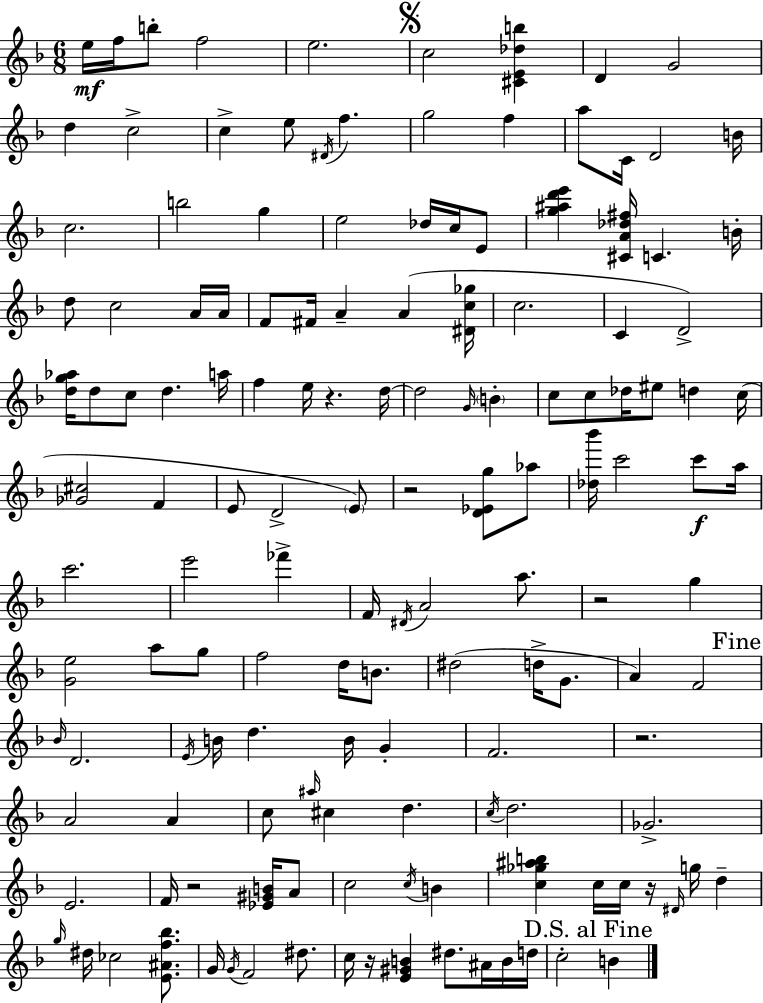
{
  \clef treble
  \numericTimeSignature
  \time 6/8
  \key d \minor
  e''16\mf f''16 b''8-. f''2 | e''2. | \mark \markup { \musicglyph "scripts.segno" } c''2 <cis' e' des'' b''>4 | d'4 g'2 | \break d''4 c''2-> | c''4-> e''8 \acciaccatura { dis'16 } f''4. | g''2 f''4 | a''8 c'16 d'2 b'16 | \break c''2. | b''2 g''4 | e''2 des''16 c''16 e'8 | <g'' ais'' d''' e'''>4 <cis' a' des'' fis''>16 c'4. b'16-. | \break d''8 c''2 a'16 a'16 | f'8 fis'16 a'4-- a'4( <dis' c'' ges''>16 | c''2. | c'4 d'2->) | \break <d'' g'' aes''>16 d''8 c''8 d''4. a''16 | f''4 e''16 r4. d''16~ | d''2 \grace { g'16 } \parenthesize b'4-. | c''8 c''8 des''16 eis''8 d''4 c''16( | \break <ges' cis''>2 f'4 | e'8 d'2-> \parenthesize e'8) | r2 <d' ees' g''>8 aes''8 | <des'' bes'''>16 c'''2 c'''8\f a''16 | \break c'''2. | e'''2 fes'''4-> | f'16 \acciaccatura { dis'16 } a'2 a''8. | r2 g''4 | \break <g' e''>2 a''8 g''8 | f''2 d''16 b'8. | dis''2( d''16-> g'8. | a'4) f'2 | \break \once \override Score.RehearsalMark.break-visibility = #begin-of-line-invisible \once \override Score.RehearsalMark.self-alignment-X = #RIGHT \mark "Fine" \grace { bes'16 } d'2. | \acciaccatura { e'16 } b'16 d''4. b'16 g'4-. | f'2. | r2. | \break a'2 a'4 | c''8 \grace { ais''16 } cis''4 d''4. | \acciaccatura { c''16 } d''2. | ges'2.-> | \break e'2. | f'16 r2 <ees' gis' b'>16 a'8 | c''2 \acciaccatura { c''16 } b'4 | <c'' ges'' ais'' b''>4 c''16 c''16 r16 \grace { dis'16 } g''16 d''4-- | \break \grace { g''16 } dis''16 ces''2 <e' ais' f'' bes''>8. | g'16 \acciaccatura { g'16 } f'2 dis''8. | c''16 r16 <e' gis' b'>4 dis''8. ais'16 b'16 d''16 | c''2-. b'4 | \break \once \override Score.RehearsalMark.break-visibility = #begin-of-line-invisible \once \override Score.RehearsalMark.self-alignment-X = #RIGHT \mark "D.S. al Fine" \bar "|."
}